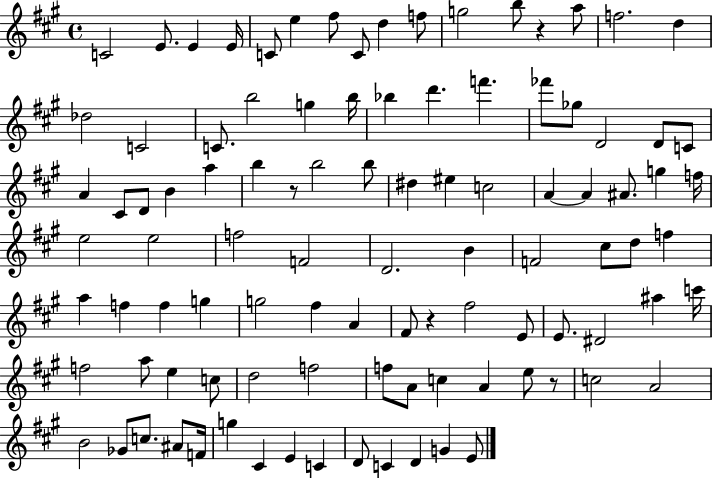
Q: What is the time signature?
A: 4/4